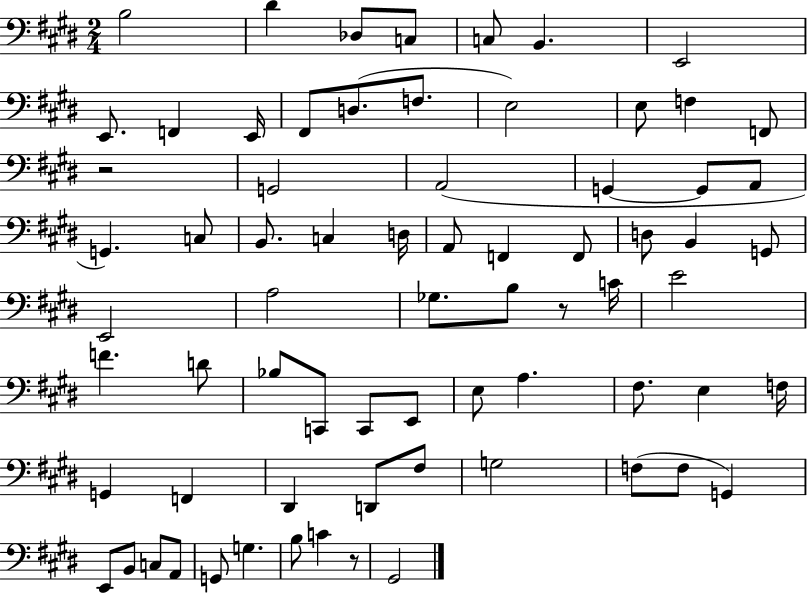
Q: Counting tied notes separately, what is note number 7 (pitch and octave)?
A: E2